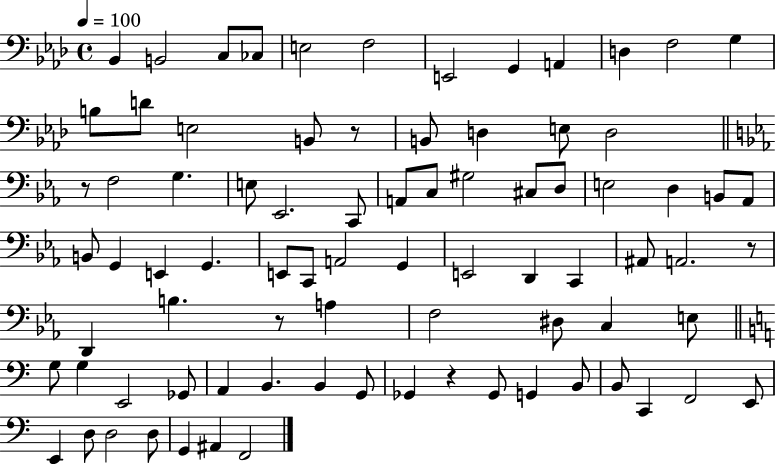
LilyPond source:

{
  \clef bass
  \time 4/4
  \defaultTimeSignature
  \key aes \major
  \tempo 4 = 100
  bes,4 b,2 c8 ces8 | e2 f2 | e,2 g,4 a,4 | d4 f2 g4 | \break b8 d'8 e2 b,8 r8 | b,8 d4 e8 d2 | \bar "||" \break \key ees \major r8 f2 g4. | e8 ees,2. c,8 | a,8 c8 gis2 cis8 d8 | e2 d4 b,8 aes,8 | \break b,8 g,4 e,4 g,4. | e,8 c,8 a,2 g,4 | e,2 d,4 c,4 | ais,8 a,2. r8 | \break d,4 b4. r8 a4 | f2 dis8 c4 e8 | \bar "||" \break \key c \major g8 g4 e,2 ges,8 | a,4 b,4. b,4 g,8 | ges,4 r4 ges,8 g,4 b,8 | b,8 c,4 f,2 e,8 | \break e,4 d8 d2 d8 | g,4 ais,4 f,2 | \bar "|."
}